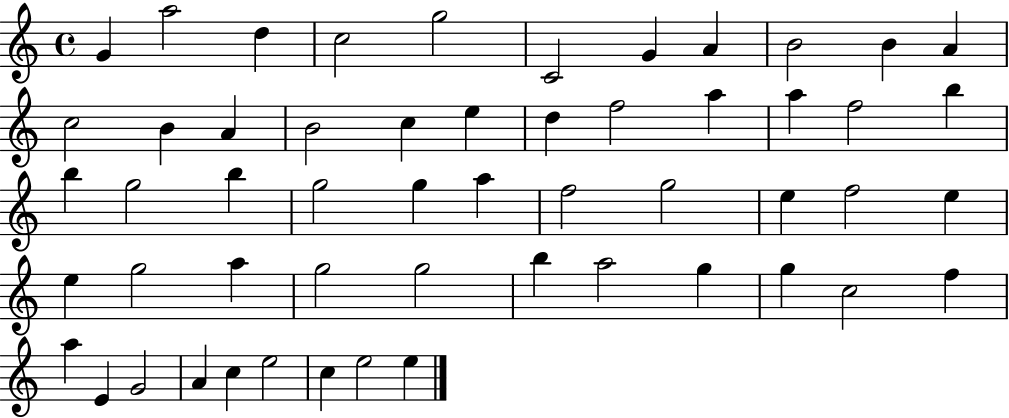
G4/q A5/h D5/q C5/h G5/h C4/h G4/q A4/q B4/h B4/q A4/q C5/h B4/q A4/q B4/h C5/q E5/q D5/q F5/h A5/q A5/q F5/h B5/q B5/q G5/h B5/q G5/h G5/q A5/q F5/h G5/h E5/q F5/h E5/q E5/q G5/h A5/q G5/h G5/h B5/q A5/h G5/q G5/q C5/h F5/q A5/q E4/q G4/h A4/q C5/q E5/h C5/q E5/h E5/q